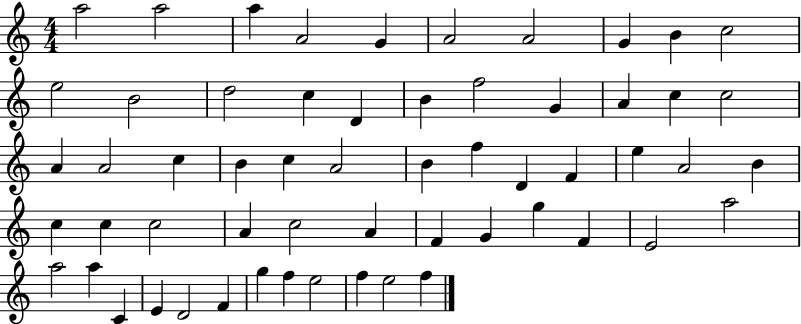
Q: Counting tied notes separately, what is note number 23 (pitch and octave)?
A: A4